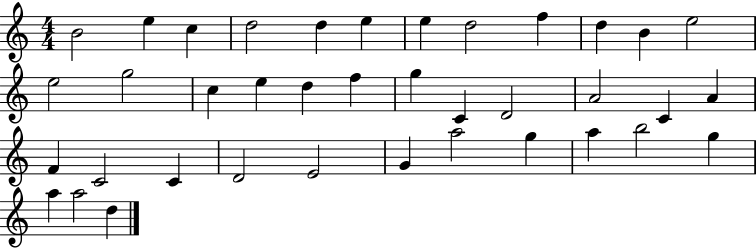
B4/h E5/q C5/q D5/h D5/q E5/q E5/q D5/h F5/q D5/q B4/q E5/h E5/h G5/h C5/q E5/q D5/q F5/q G5/q C4/q D4/h A4/h C4/q A4/q F4/q C4/h C4/q D4/h E4/h G4/q A5/h G5/q A5/q B5/h G5/q A5/q A5/h D5/q